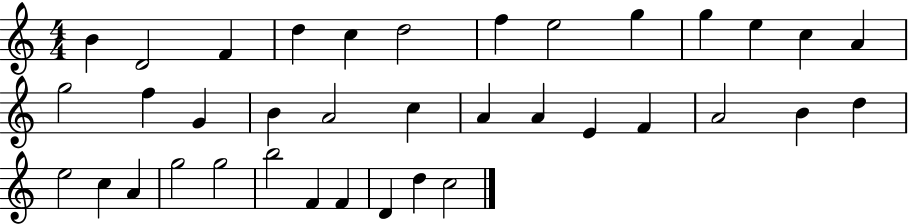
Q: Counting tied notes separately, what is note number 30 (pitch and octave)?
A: G5